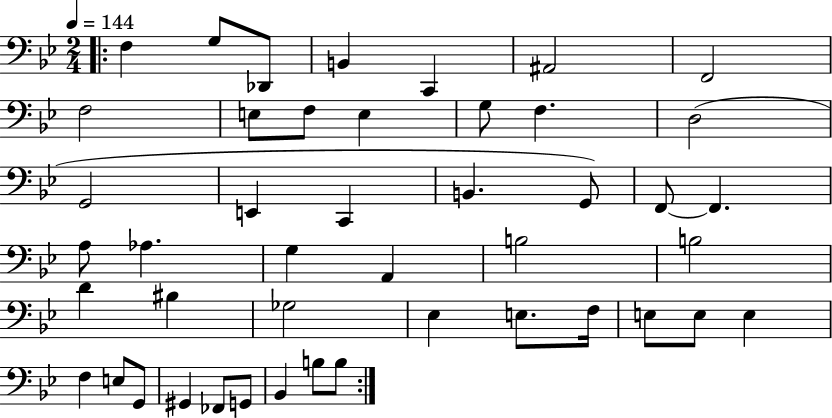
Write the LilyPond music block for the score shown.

{
  \clef bass
  \numericTimeSignature
  \time 2/4
  \key bes \major
  \tempo 4 = 144
  \repeat volta 2 { \bar ".|:" f4 g8 des,8 | b,4 c,4 | ais,2 | f,2 | \break f2 | e8 f8 e4 | g8 f4. | d2( | \break g,2 | e,4 c,4 | b,4. g,8) | f,8~ f,4. | \break a8 aes4. | g4 a,4 | b2 | b2 | \break d'4 bis4 | ges2 | ees4 e8. f16 | e8 e8 e4 | \break f4 e8 g,8 | gis,4 fes,8 g,8 | bes,4 b8 b8 | }
}